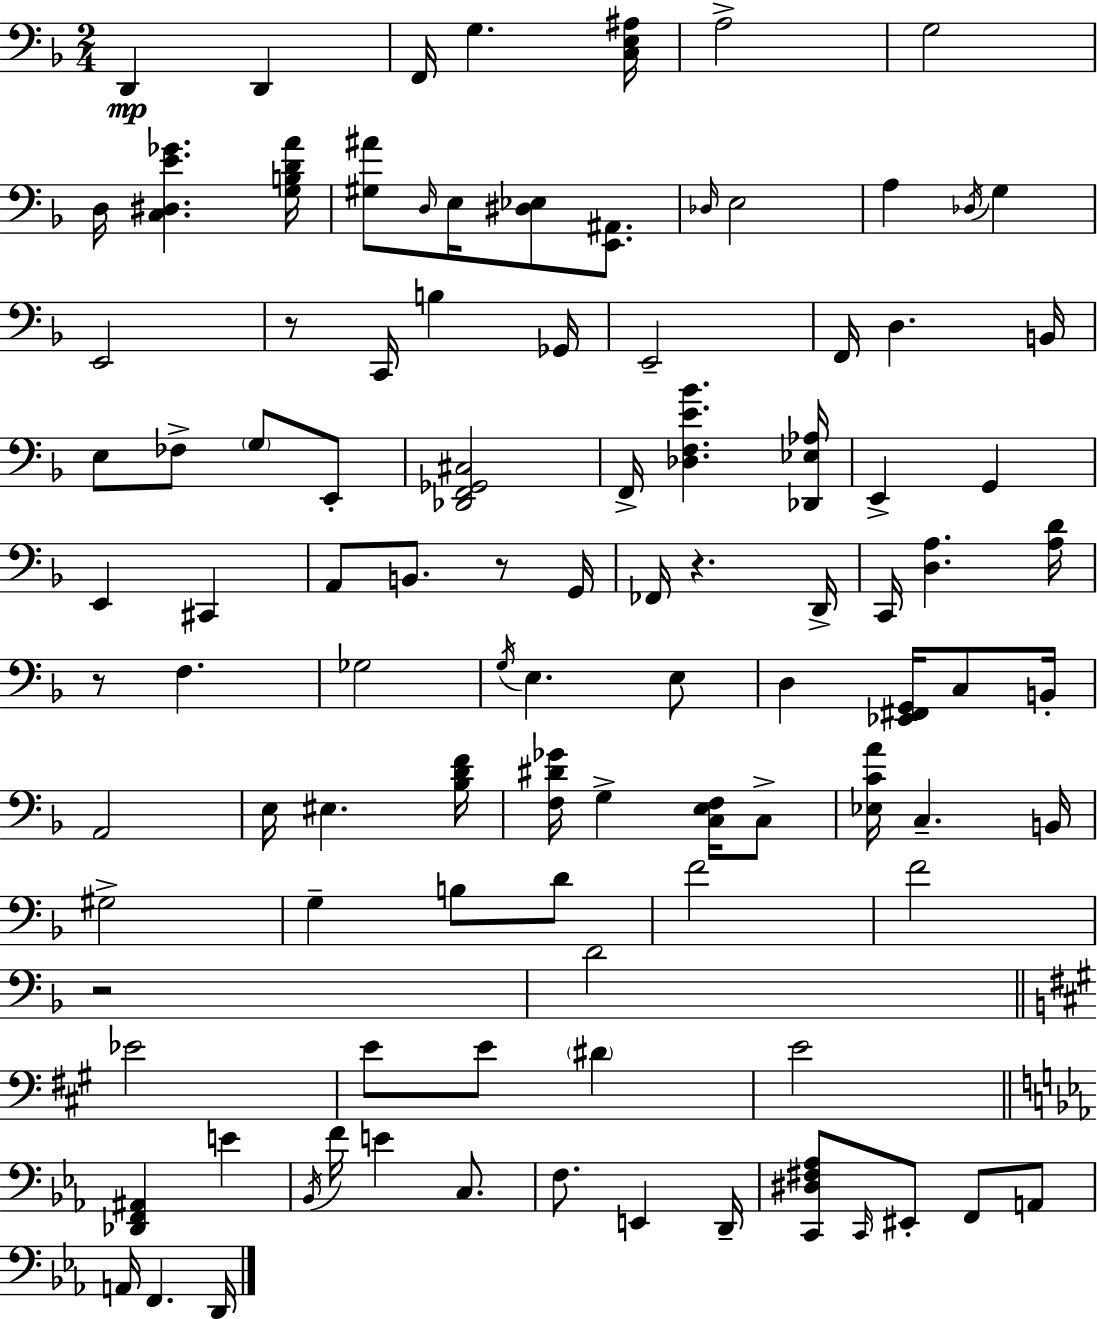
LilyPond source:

{
  \clef bass
  \numericTimeSignature
  \time 2/4
  \key d \minor
  d,4\mp d,4 | f,16 g4. <c e ais>16 | a2-> | g2 | \break d16 <c dis e' ges'>4. <g b d' a'>16 | <gis ais'>8 \grace { d16 } e16 <dis ees>8 <e, ais,>8. | \grace { des16 } e2 | a4 \acciaccatura { des16 } g4 | \break e,2 | r8 c,16 b4 ges,16 | e,2-- | f,16 d4. b,16 | \break e8 fes8-> \parenthesize g8 e,8-. | <des, f, ges, cis>2 | f,16-> <des f e' bes'>4. <des, ees aes>16 | e,4-> g,4 | \break e,4 cis,4 | a,8 b,8. r8 g,16 | fes,16 r4. d,16-> | c,16 <d a>4. <a d'>16 | \break r8 f4. | ges2 | \acciaccatura { g16 } e4. e8 | d4 <ees, fis, g,>16 c8 b,16-. | \break a,2 | e16 eis4. <bes d' f'>16 | <f dis' ges'>16 g4-> <c e f>16 c8-> | <ees c' a'>16 c4.-- b,16 | \break gis2-> | g4-- b8 d'8 | f'2 | f'2 | \break r2 | d'2 | \bar "||" \break \key a \major ees'2 | e'8 e'8 \parenthesize dis'4 | e'2 | \bar "||" \break \key ees \major <des, f, ais,>4 e'4 | \acciaccatura { bes,16 } f'16 e'4 c8. | f8. e,4 d,16-- | <c, dis fis aes>8 \grace { c,16 } eis,8-. f,8 a,8 | \break a,16 f,4. d,16 | \bar "|."
}